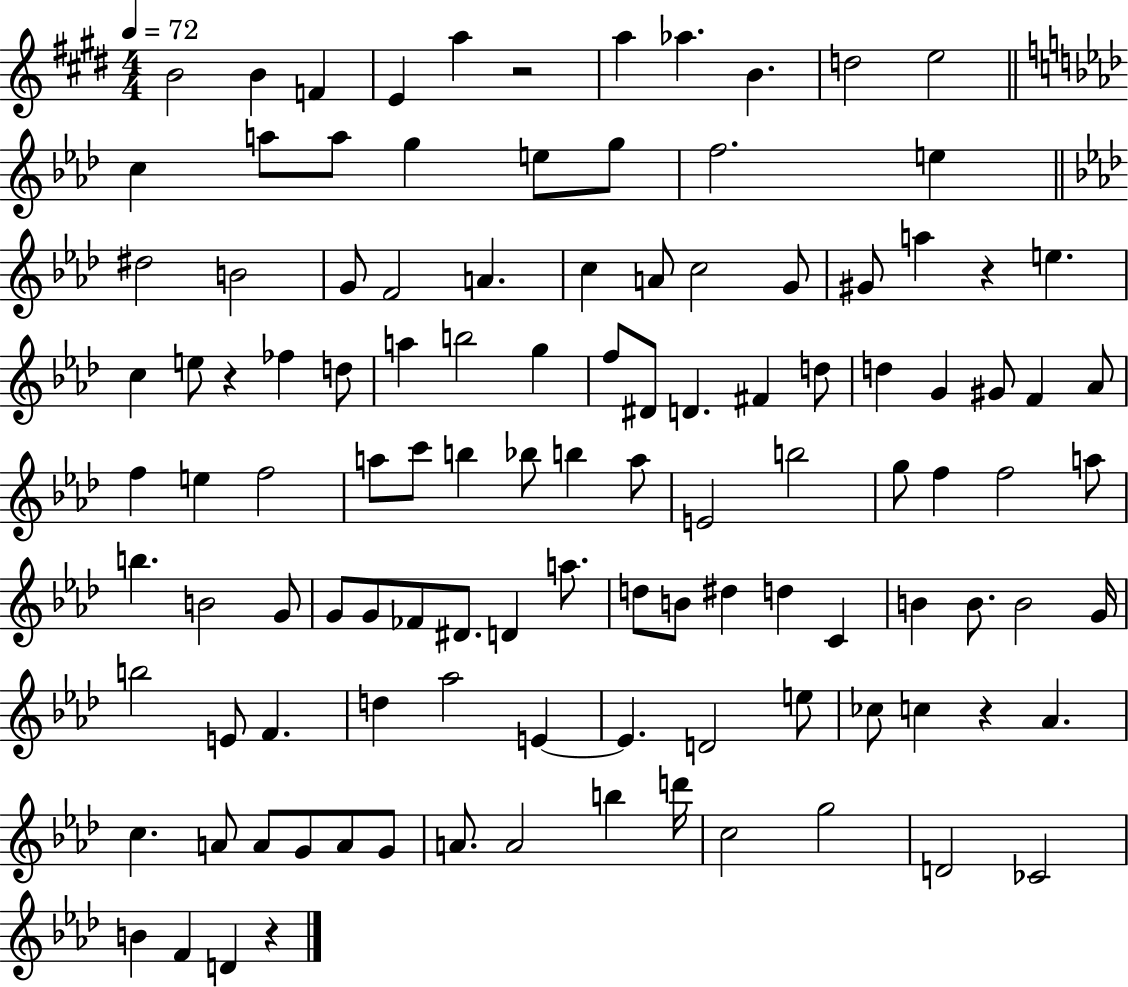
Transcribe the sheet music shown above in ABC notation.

X:1
T:
M:4/4
L:1/8
Q:1/4=72
K:E
B4 B2 =F2 | E2 a2 z4 | a2 _a3 B3 | =d4 e4 ||
K:Ab
c2 =a =a g2 =e g | f6 =e2 ||
K:Ab
^d4 =B4 | G F4 =A3 | c2 =A c4 G | ^G =a2 z2 =e3 |
c2 =e z2 _f2 =d | =a2 =b4 g2 | f ^D =D3 ^F2 =d | =d2 G2 ^G F2 A |
f2 =e2 f4 | =a c' =b2 _b =b2 =a | =E4 =b4 | g f2 f4 =a |
=b3 =B4 G | G G _F ^D3/2 =D2 =a3/2 | =d =B ^d2 =d2 C2 | =B2 =B3/2 =B4 G/2 |
=b4 =E F3 | =d2 a4 =E2- | =E3 =D4 =e | _c =c2 z2 A3 |
c3 =A =A G =A G | =A3/2 =A4 =b2 =d'/2 | c4 g4 | =D4 _C4 |
=B2 F2 =D2 z2 |]